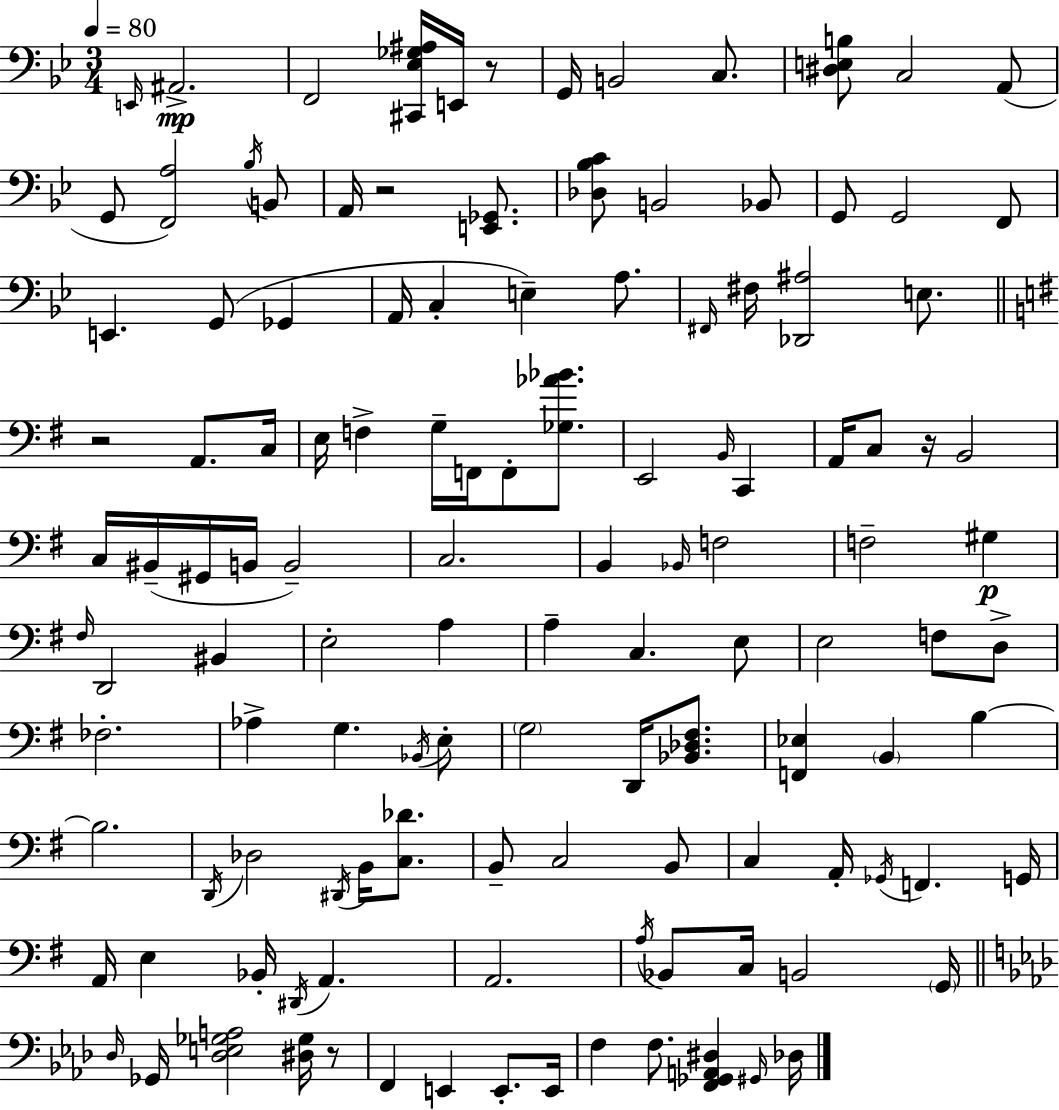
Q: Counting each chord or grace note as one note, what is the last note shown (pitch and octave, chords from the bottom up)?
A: Db3